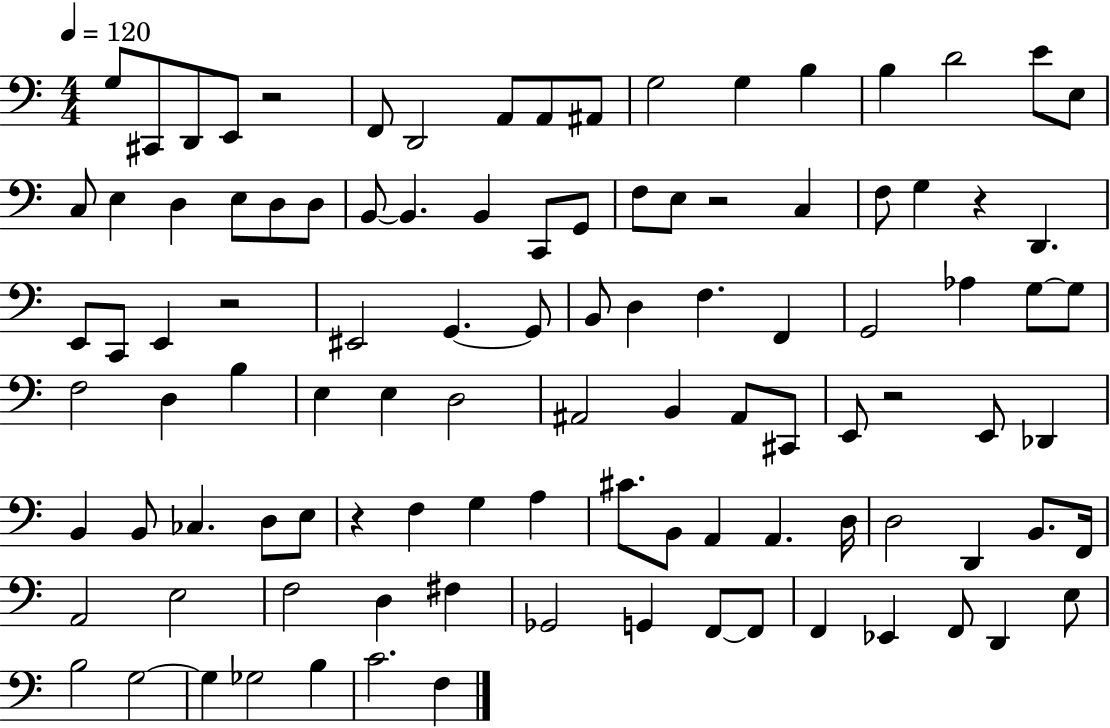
G3/e C#2/e D2/e E2/e R/h F2/e D2/h A2/e A2/e A#2/e G3/h G3/q B3/q B3/q D4/h E4/e E3/e C3/e E3/q D3/q E3/e D3/e D3/e B2/e B2/q. B2/q C2/e G2/e F3/e E3/e R/h C3/q F3/e G3/q R/q D2/q. E2/e C2/e E2/q R/h E#2/h G2/q. G2/e B2/e D3/q F3/q. F2/q G2/h Ab3/q G3/e G3/e F3/h D3/q B3/q E3/q E3/q D3/h A#2/h B2/q A#2/e C#2/e E2/e R/h E2/e Db2/q B2/q B2/e Cb3/q. D3/e E3/e R/q F3/q G3/q A3/q C#4/e. B2/e A2/q A2/q. D3/s D3/h D2/q B2/e. F2/s A2/h E3/h F3/h D3/q F#3/q Gb2/h G2/q F2/e F2/e F2/q Eb2/q F2/e D2/q E3/e B3/h G3/h G3/q Gb3/h B3/q C4/h. F3/q